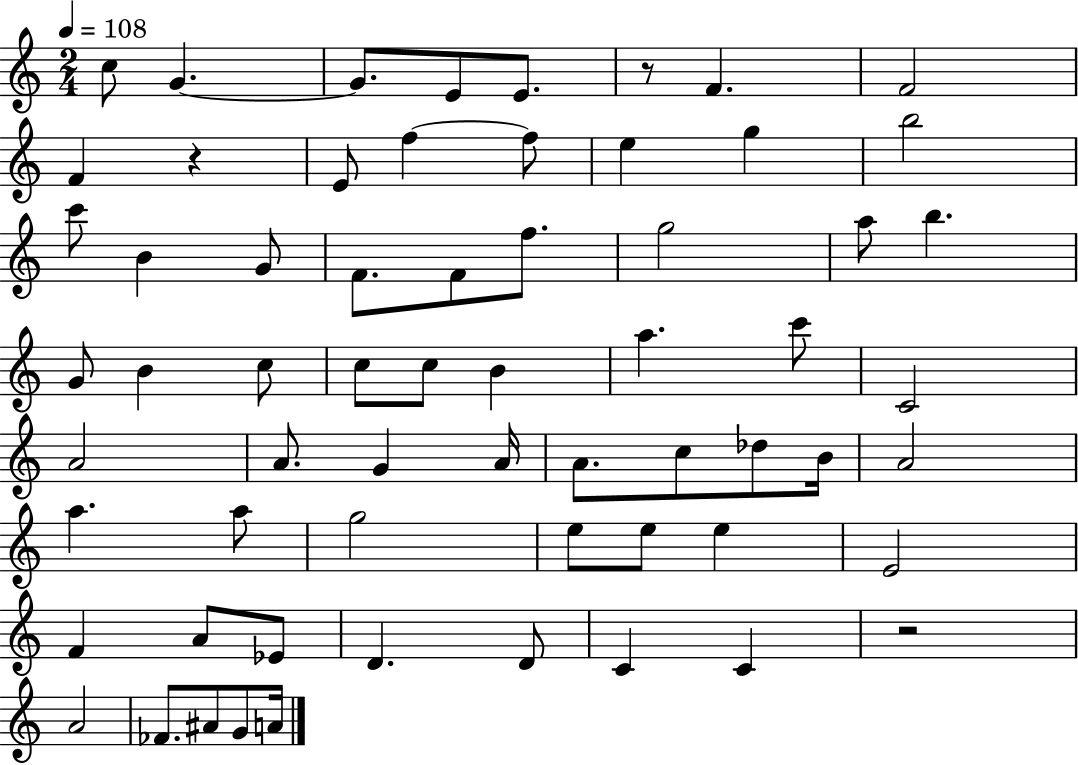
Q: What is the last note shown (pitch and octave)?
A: A4